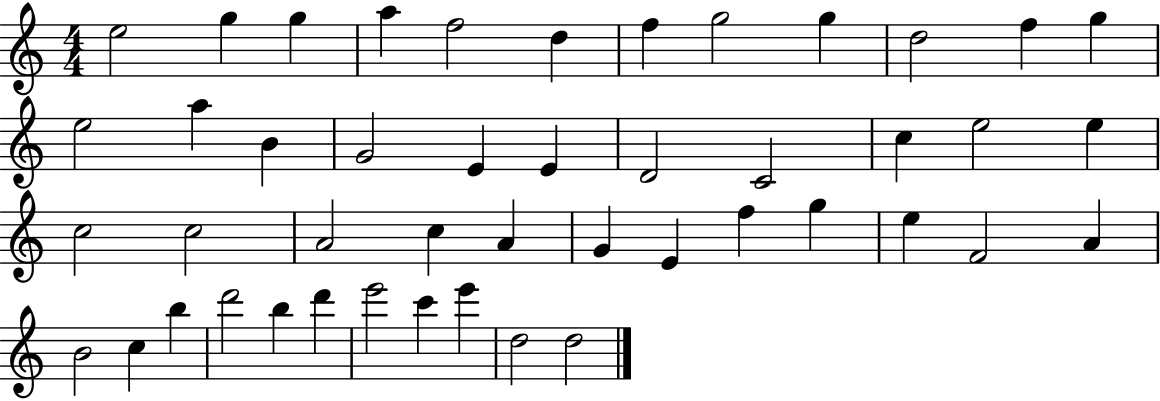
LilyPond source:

{
  \clef treble
  \numericTimeSignature
  \time 4/4
  \key c \major
  e''2 g''4 g''4 | a''4 f''2 d''4 | f''4 g''2 g''4 | d''2 f''4 g''4 | \break e''2 a''4 b'4 | g'2 e'4 e'4 | d'2 c'2 | c''4 e''2 e''4 | \break c''2 c''2 | a'2 c''4 a'4 | g'4 e'4 f''4 g''4 | e''4 f'2 a'4 | \break b'2 c''4 b''4 | d'''2 b''4 d'''4 | e'''2 c'''4 e'''4 | d''2 d''2 | \break \bar "|."
}